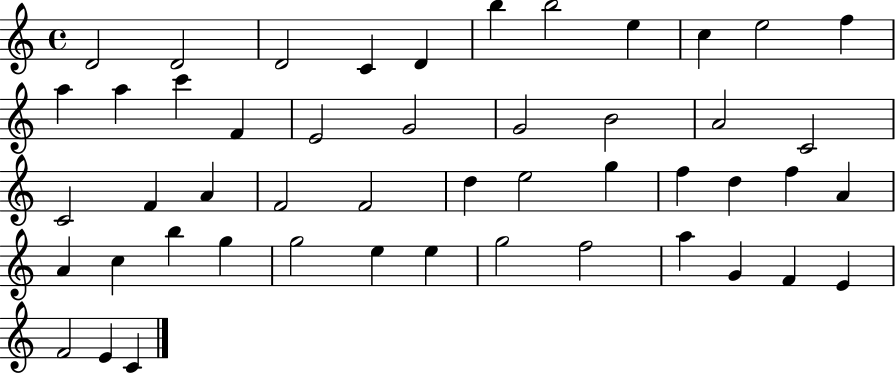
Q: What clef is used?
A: treble